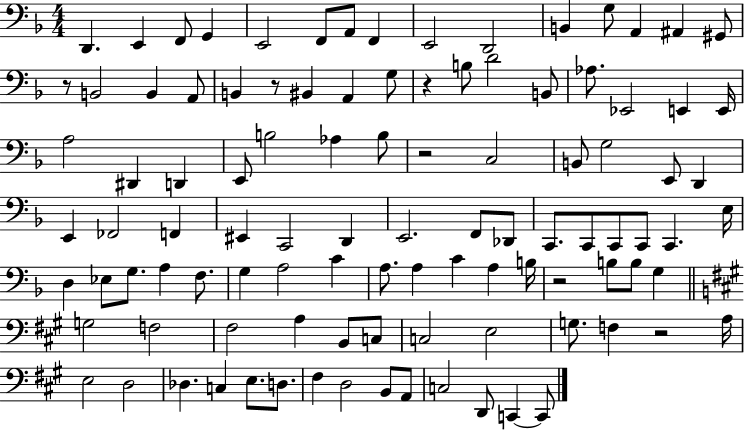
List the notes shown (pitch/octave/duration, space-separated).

D2/q. E2/q F2/e G2/q E2/h F2/e A2/e F2/q E2/h D2/h B2/q G3/e A2/q A#2/q G#2/e R/e B2/h B2/q A2/e B2/q R/e B#2/q A2/q G3/e R/q B3/e D4/h B2/e Ab3/e. Eb2/h E2/q E2/s A3/h D#2/q D2/q E2/e B3/h Ab3/q B3/e R/h C3/h B2/e G3/h E2/e D2/q E2/q Fb2/h F2/q E#2/q C2/h D2/q E2/h. F2/e Db2/e C2/e. C2/e C2/e C2/e C2/q. E3/s D3/q Eb3/e G3/e. A3/q F3/e. G3/q A3/h C4/q A3/e. A3/q C4/q A3/q B3/s R/h B3/e B3/e G3/q G3/h F3/h F#3/h A3/q B2/e C3/e C3/h E3/h G3/e. F3/q R/h A3/s E3/h D3/h Db3/q. C3/q E3/e. D3/e. F#3/q D3/h B2/e A2/e C3/h D2/e C2/q C2/e